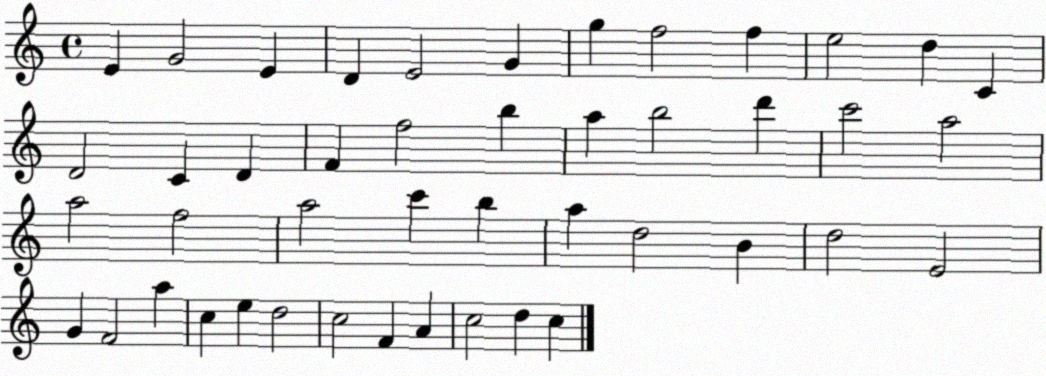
X:1
T:
M:C
L:1/8
K:C
E2 G4 E2 | D2 E4 G2 | g2 f4 f2 | e4 d2 C2 |
D4 C2 D2 | F2 f4 b2 | a2 b4 d'2 | c'4 a4 |
a4 f4 | a4 c'2 b2 | a2 d4 B2 | d4 E4 |
G2 F4 a2 | c2 e2 d4 | c4 F2 A2 | c4 d2 c2 |]